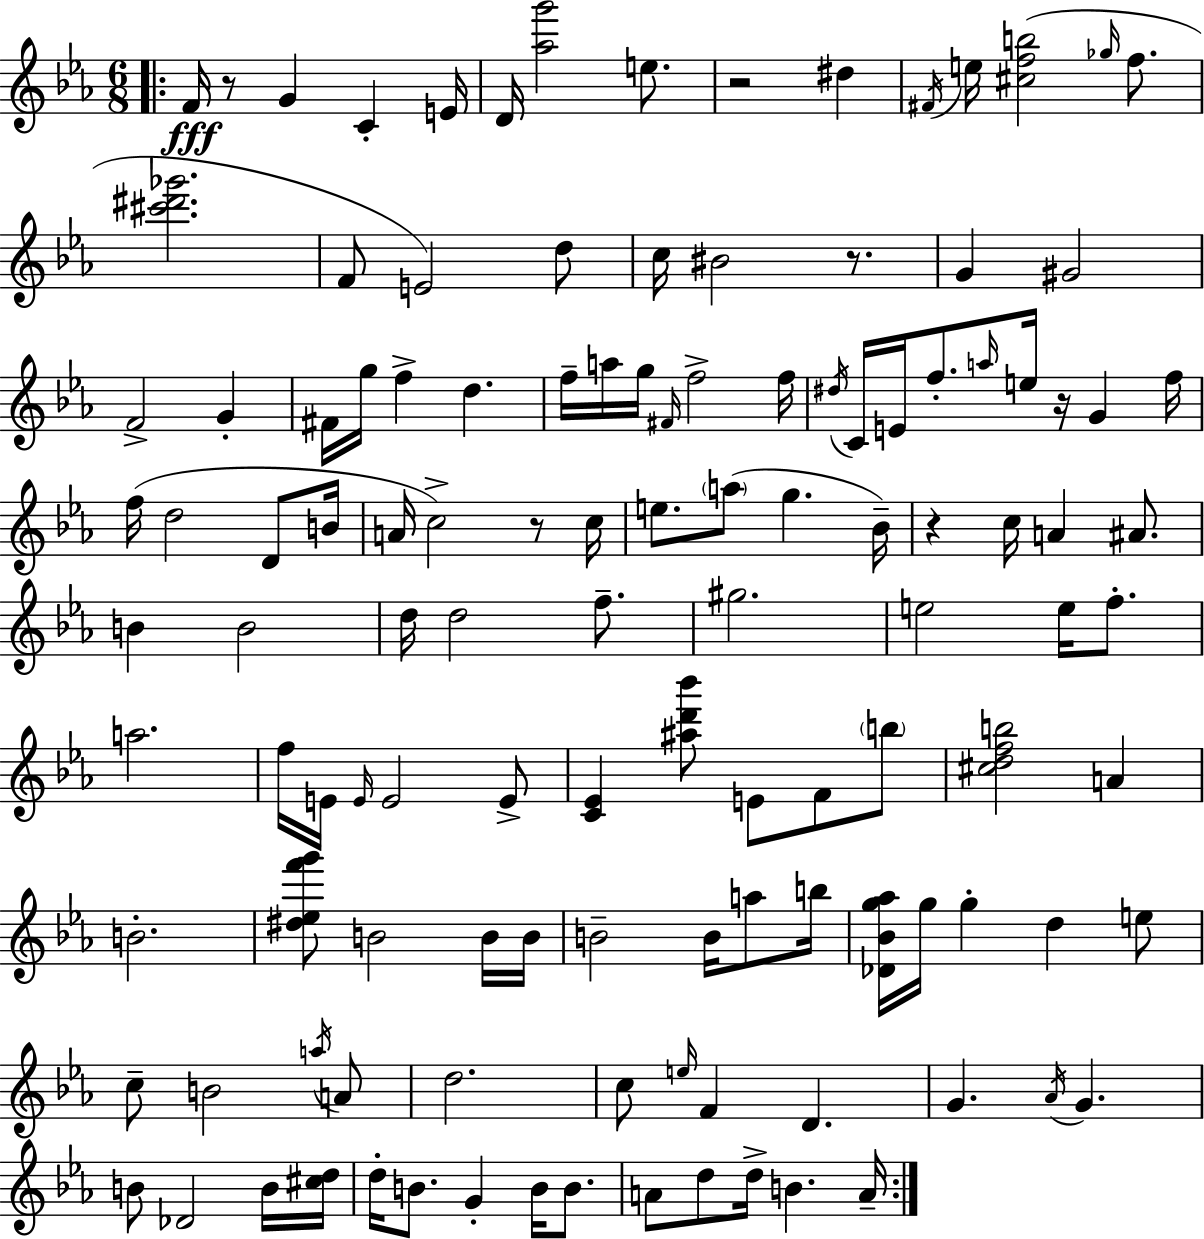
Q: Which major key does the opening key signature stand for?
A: Eb major